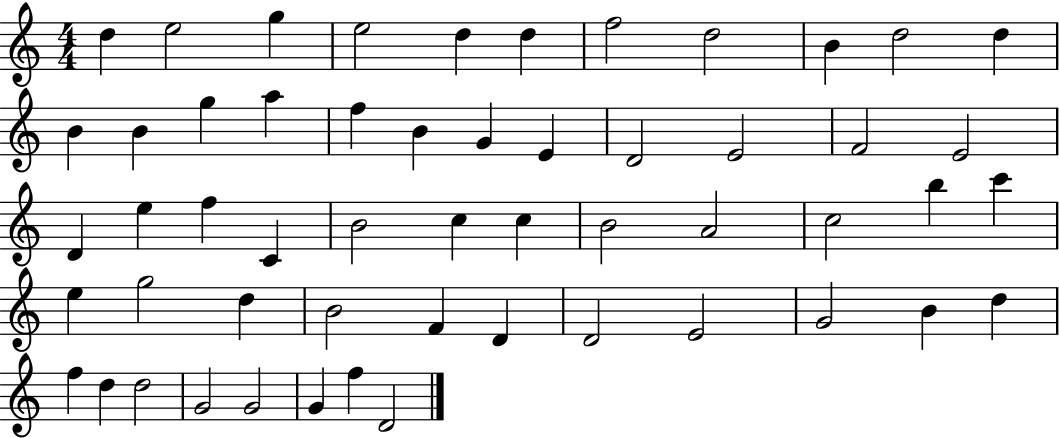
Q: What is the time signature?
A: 4/4